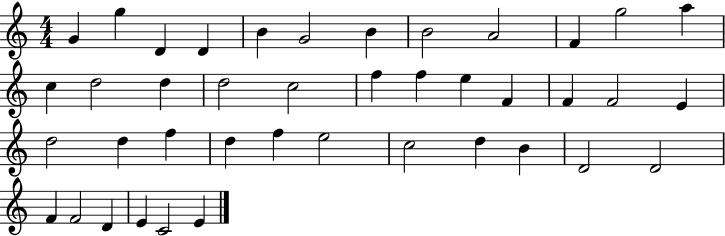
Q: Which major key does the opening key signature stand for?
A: C major